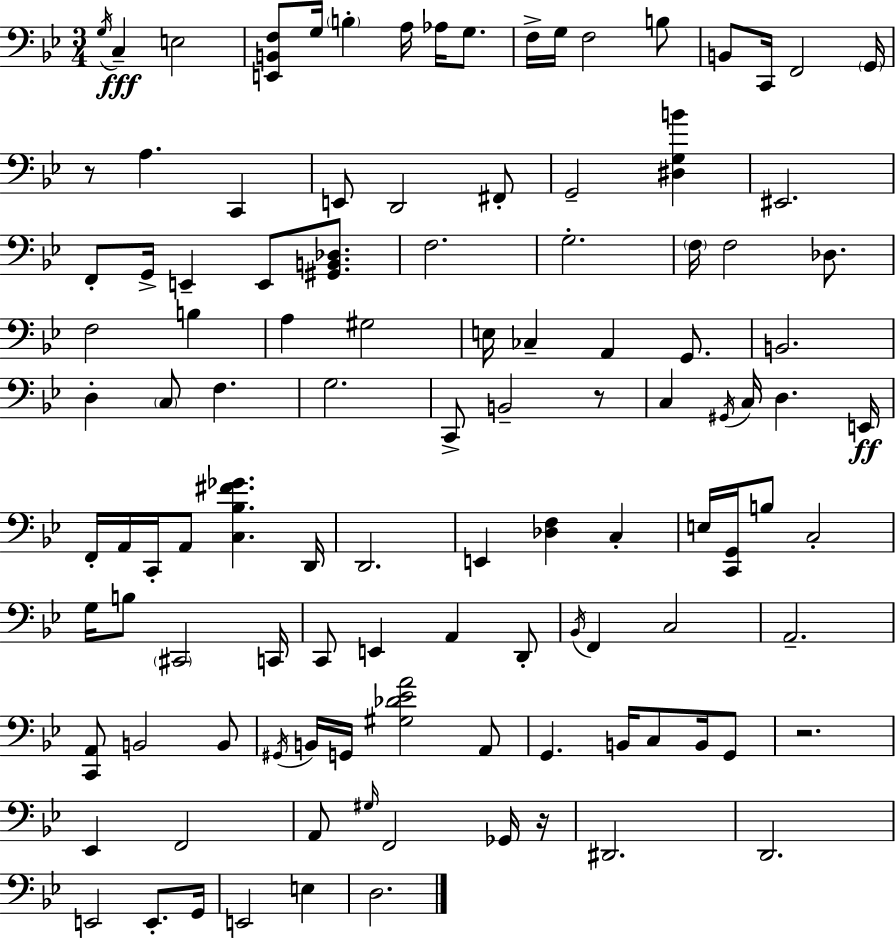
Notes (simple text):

{G3/s} C3/q E3/h [E2,B2,F3]/e G3/s B3/q A3/s Ab3/s G3/e. F3/s G3/s F3/h B3/e B2/e C2/s F2/h G2/s R/e A3/q. C2/q E2/e D2/h F#2/e G2/h [D#3,G3,B4]/q E#2/h. F2/e G2/s E2/q E2/e [G#2,B2,Db3]/e. F3/h. G3/h. F3/s F3/h Db3/e. F3/h B3/q A3/q G#3/h E3/s Cb3/q A2/q G2/e. B2/h. D3/q C3/e F3/q. G3/h. C2/e B2/h R/e C3/q {G#2/s} C3/s D3/q. E2/s F2/s A2/s C2/s A2/e [C3,Bb3,F#4,Gb4]/q. D2/s D2/h. E2/q [Db3,F3]/q C3/q E3/s [C2,G2]/s B3/e C3/h G3/s B3/e C#2/h C2/s C2/e E2/q A2/q D2/e {Bb2/s} F2/q C3/h A2/h. [C2,A2]/e B2/h B2/e {G#2/s} B2/s G2/s [G#3,Db4,Eb4,A4]/h A2/e G2/q. B2/s C3/e B2/s G2/e R/h. Eb2/q F2/h A2/e {G#3/s} F2/h Gb2/s R/s D#2/h. D2/h. E2/h E2/e. G2/s E2/h E3/q D3/h.